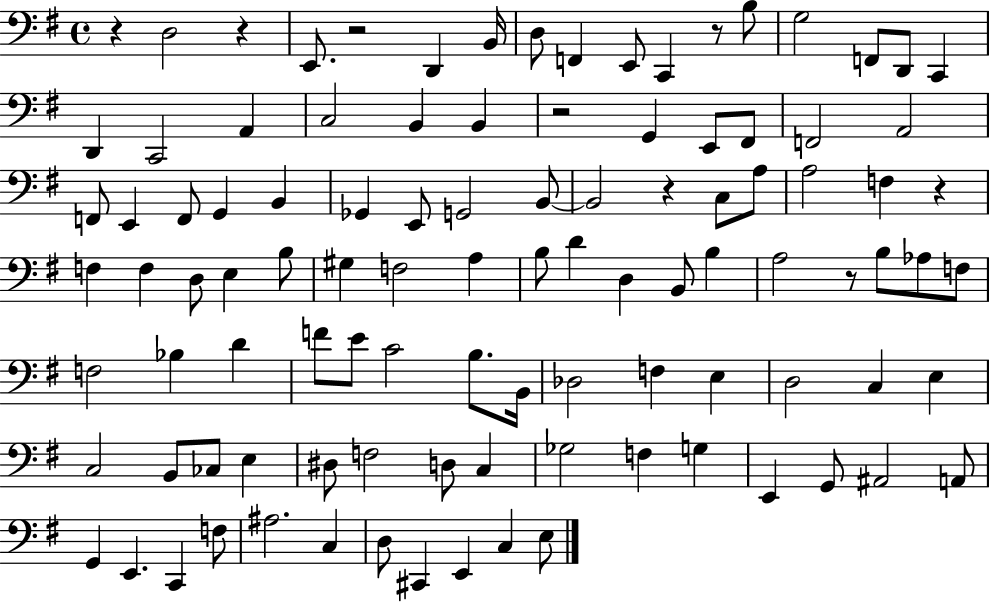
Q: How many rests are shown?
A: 8